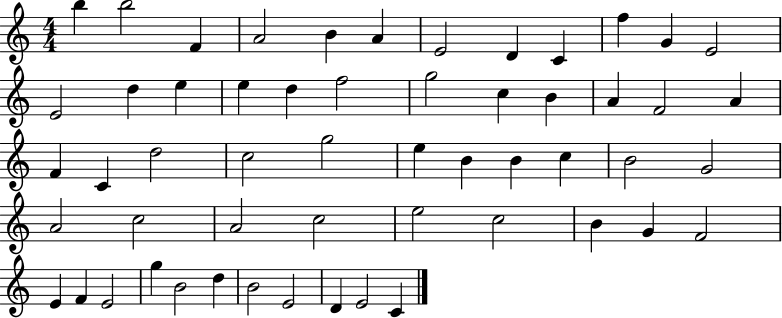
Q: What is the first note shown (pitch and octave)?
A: B5